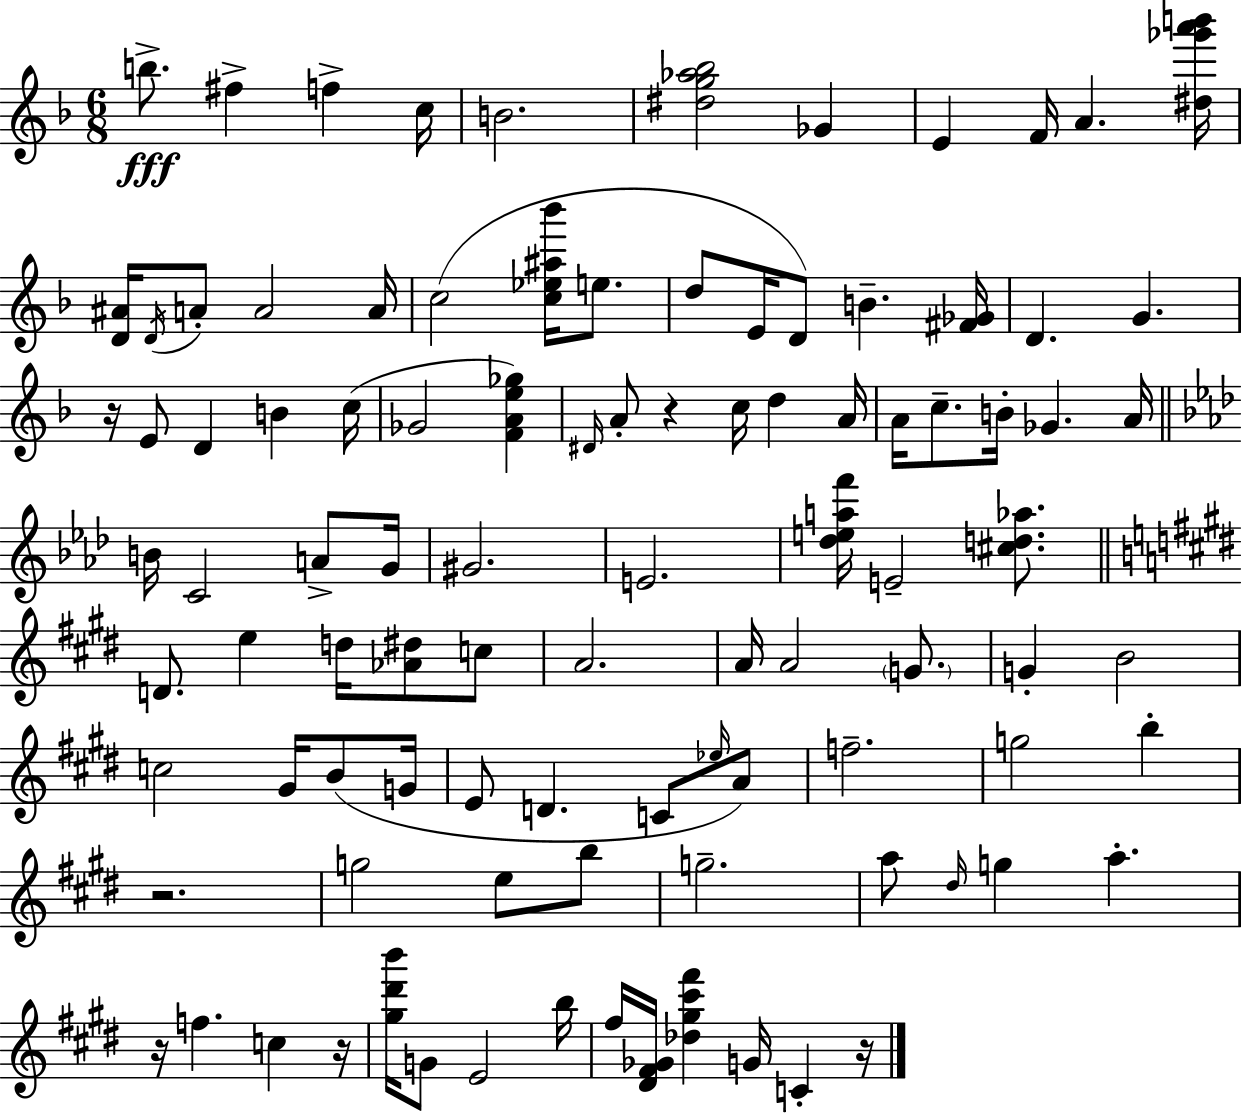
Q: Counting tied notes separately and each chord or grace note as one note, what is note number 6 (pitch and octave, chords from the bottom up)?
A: [D#5,G5,Ab5,Bb5]